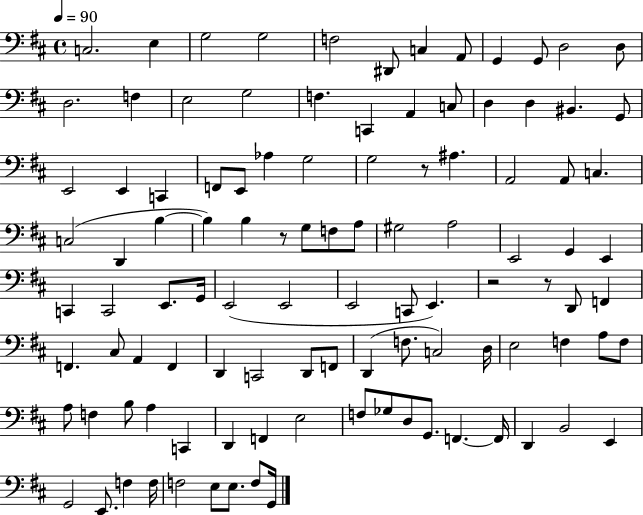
C3/h. E3/q G3/h G3/h F3/h D#2/e C3/q A2/e G2/q G2/e D3/h D3/e D3/h. F3/q E3/h G3/h F3/q. C2/q A2/q C3/e D3/q D3/q B#2/q. G2/e E2/h E2/q C2/q F2/e E2/e Ab3/q G3/h G3/h R/e A#3/q. A2/h A2/e C3/q. C3/h D2/q B3/q B3/q B3/q R/e G3/e F3/e A3/e G#3/h A3/h E2/h G2/q E2/q C2/q C2/h E2/e. G2/s E2/h E2/h E2/h C2/e E2/q. R/h R/e D2/e F2/q F2/q. C#3/e A2/q F2/q D2/q C2/h D2/e F2/e D2/q F3/e. C3/h D3/s E3/h F3/q A3/e F3/e A3/e F3/q B3/e A3/q C2/q D2/q F2/q E3/h F3/e Gb3/e D3/e G2/e. F2/q. F2/s D2/q B2/h E2/q G2/h E2/e. F3/q F3/s F3/h E3/e E3/e. F3/e G2/s